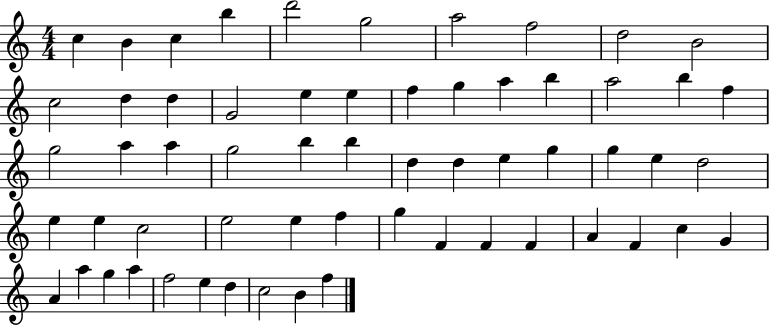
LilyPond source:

{
  \clef treble
  \numericTimeSignature
  \time 4/4
  \key c \major
  c''4 b'4 c''4 b''4 | d'''2 g''2 | a''2 f''2 | d''2 b'2 | \break c''2 d''4 d''4 | g'2 e''4 e''4 | f''4 g''4 a''4 b''4 | a''2 b''4 f''4 | \break g''2 a''4 a''4 | g''2 b''4 b''4 | d''4 d''4 e''4 g''4 | g''4 e''4 d''2 | \break e''4 e''4 c''2 | e''2 e''4 f''4 | g''4 f'4 f'4 f'4 | a'4 f'4 c''4 g'4 | \break a'4 a''4 g''4 a''4 | f''2 e''4 d''4 | c''2 b'4 f''4 | \bar "|."
}